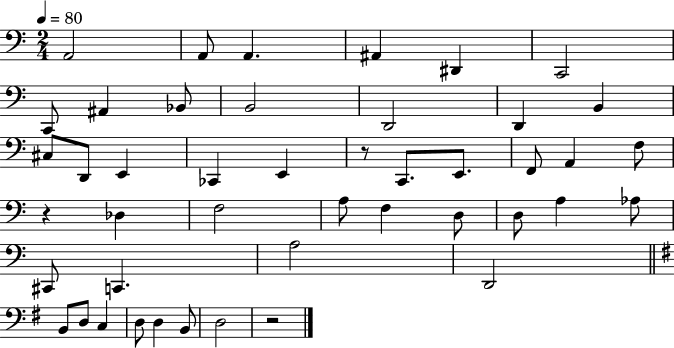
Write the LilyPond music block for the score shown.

{
  \clef bass
  \numericTimeSignature
  \time 2/4
  \key c \major
  \tempo 4 = 80
  a,2 | a,8 a,4. | ais,4 dis,4 | c,2 | \break c,8 ais,4 bes,8 | b,2 | d,2 | d,4 b,4 | \break cis8 d,8 e,4 | ces,4 e,4 | r8 c,8. e,8. | f,8 a,4 f8 | \break r4 des4 | f2 | a8 f4 d8 | d8 a4 aes8 | \break cis,8 c,4. | a2 | d,2 | \bar "||" \break \key g \major b,8 d8 c4 | d8 d4 b,8 | d2 | r2 | \break \bar "|."
}